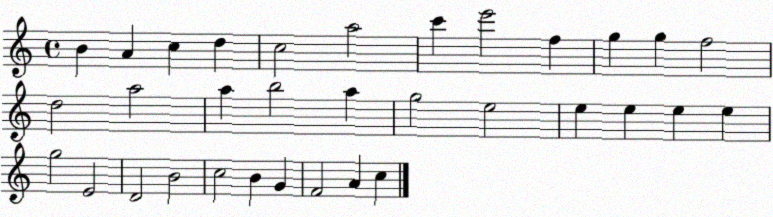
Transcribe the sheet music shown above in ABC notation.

X:1
T:
M:C
L:1/8
K:C
B2 A2 c2 d2 | c4 a4 | c'2 e'4 f2 | g2 g2 f4 |
d4 a4 | a2 b4 a2 | g4 e4 | e2 e2 e2 e2 |
g4 E4 | D4 B4 | c4 B2 G2 | F4 A2 c2 |]